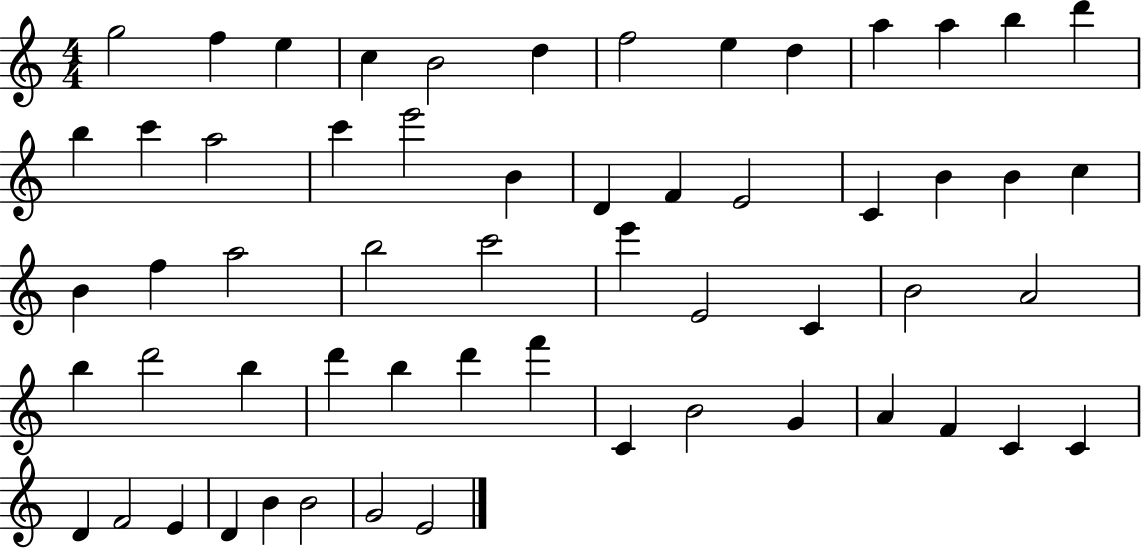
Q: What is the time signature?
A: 4/4